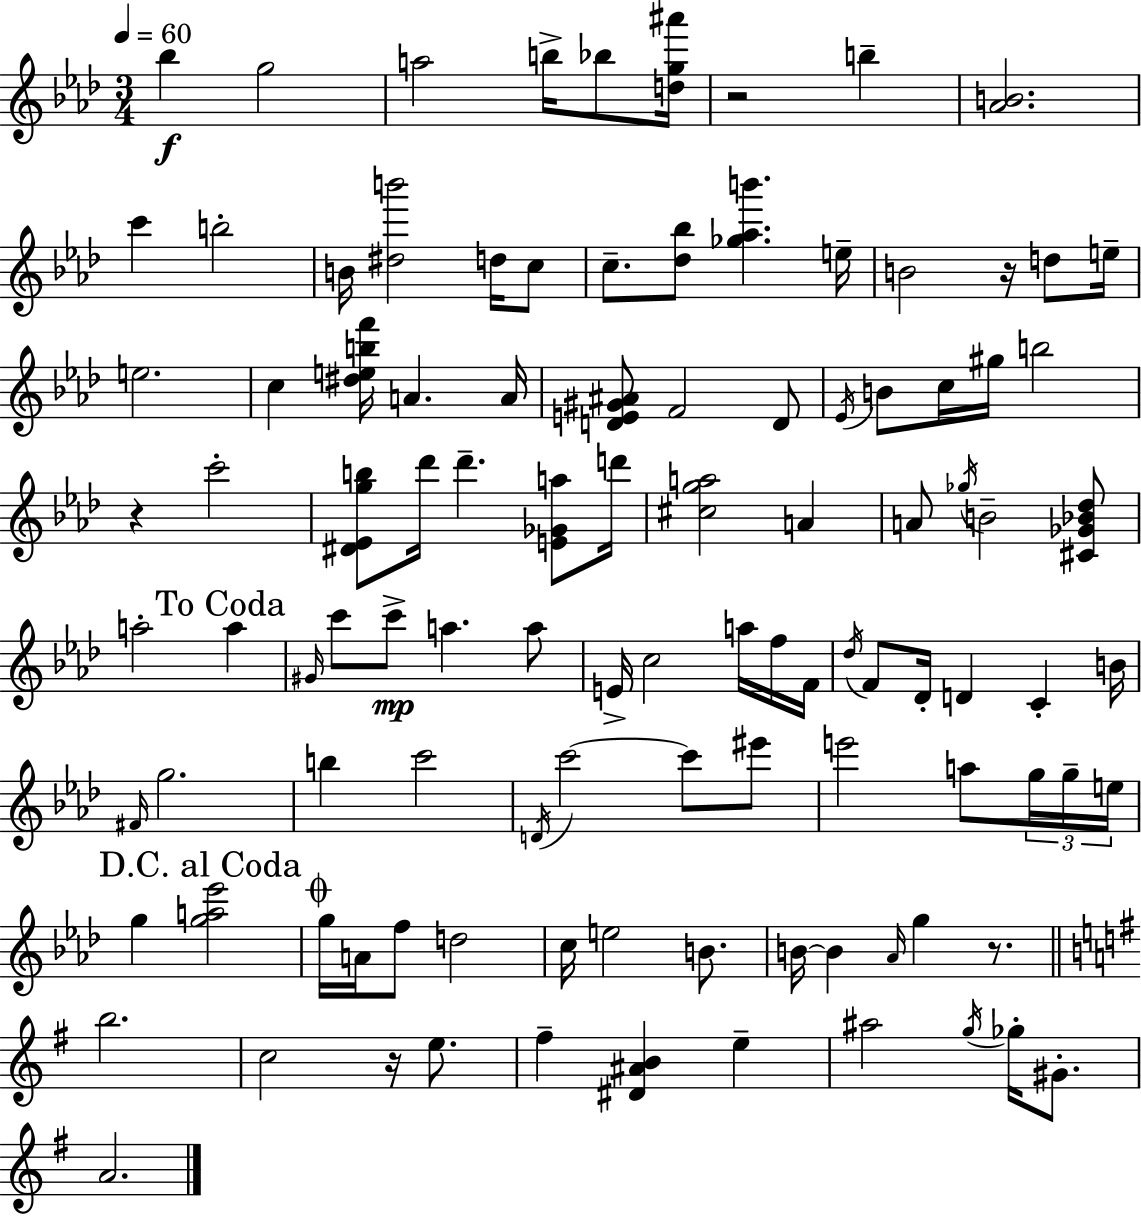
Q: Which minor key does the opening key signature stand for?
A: F minor